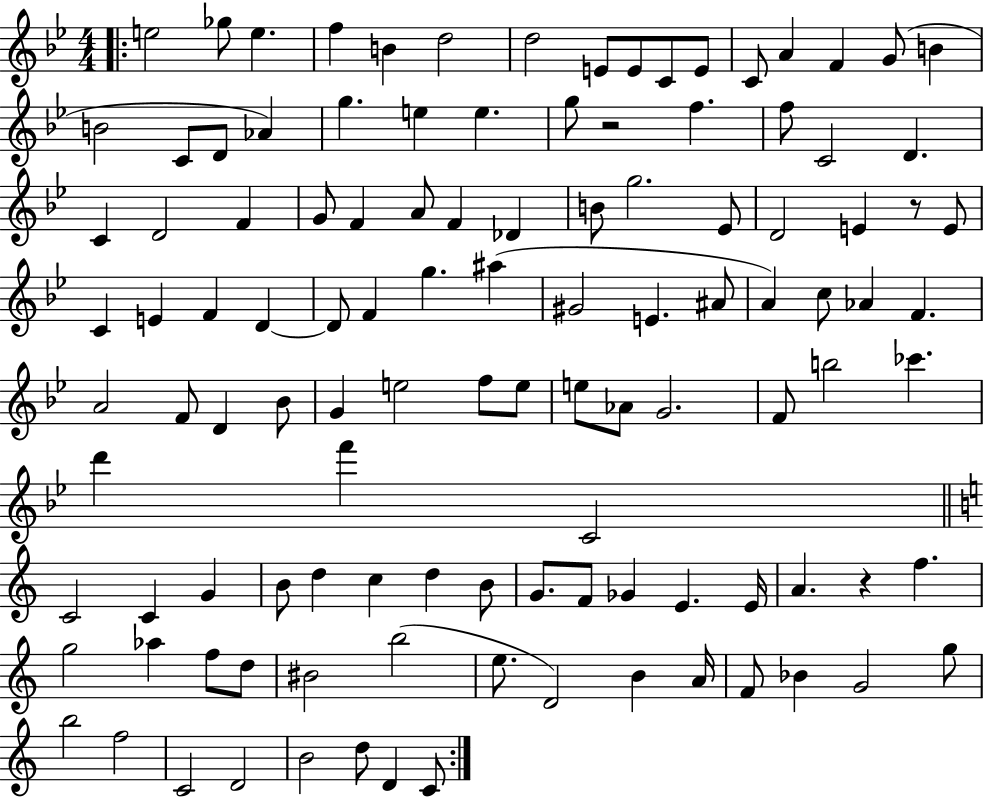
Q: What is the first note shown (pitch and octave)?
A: E5